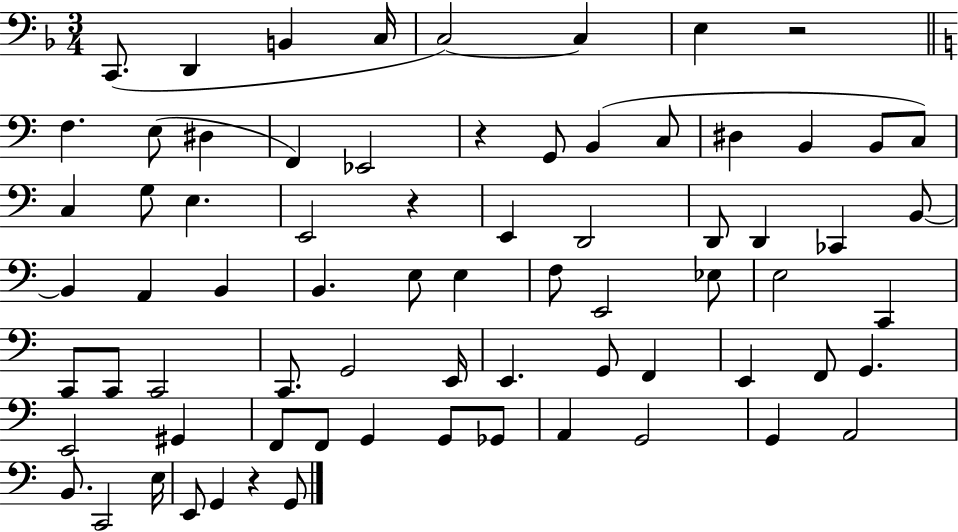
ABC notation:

X:1
T:
M:3/4
L:1/8
K:F clef=bass
(C,,3/2 D,,2 =B,,2 C,/2 | C,4-) C,2 | E,2 z4 ||
K:Am clef=bass
F,3 (E, ^D,2 | F,,2) _E,,4 | z2 G,, (B,,2 C, | ^D,2 B,,2 B,, C,) |
C,2 G, E,3 | E,,4 z2 | E,,2 D,,4 | D,, D,,2 _C,,2 B,,- |
B,,2 A,,2 B,,2 | B,,3 E, E,2 | F, E,,4 _E, | E,4 C,,2 |
C,, C,, C,,4 | C,,3/2 G,,4 E,,/2 | E,,3 G,, F,,2 | E,,2 F,, G,,3 |
E,,4 ^G,,2 | F,, F,, G,,2 G,, _G,, | A,,2 G,,4 | G,,2 A,,4 |
B,,3/2 C,,4 E,/2 | E,, G,,2 z2 G,, |]